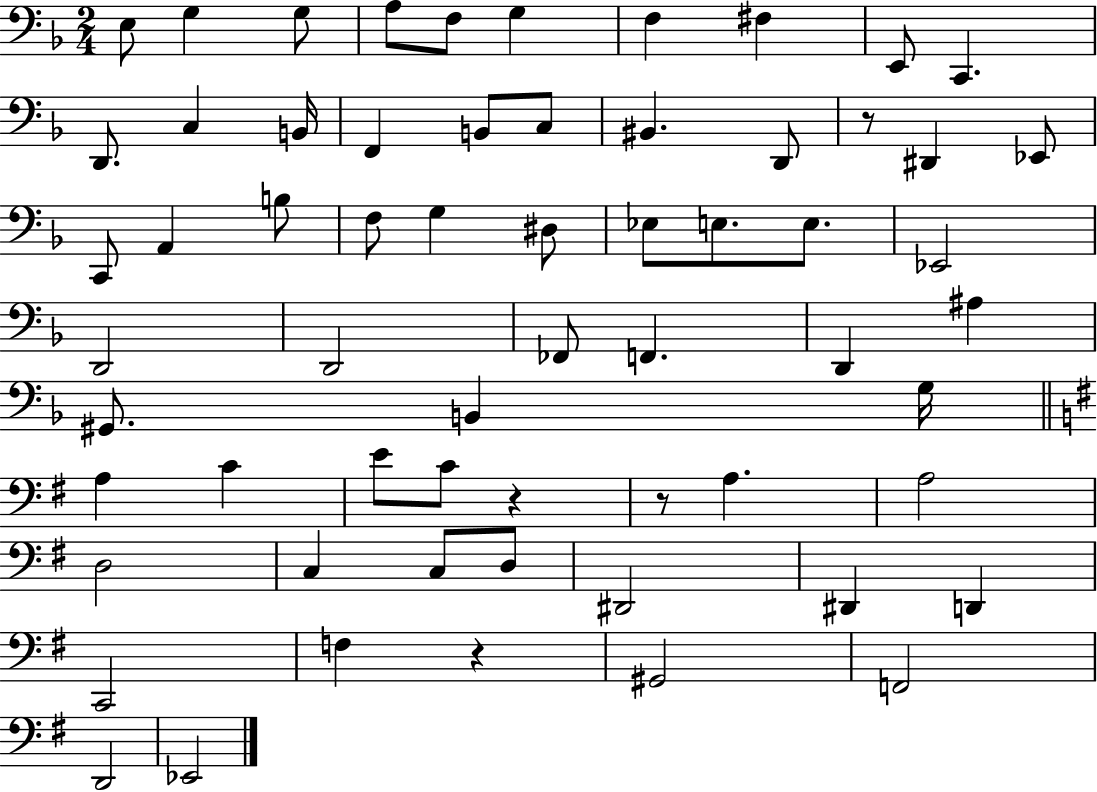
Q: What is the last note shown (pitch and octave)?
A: Eb2